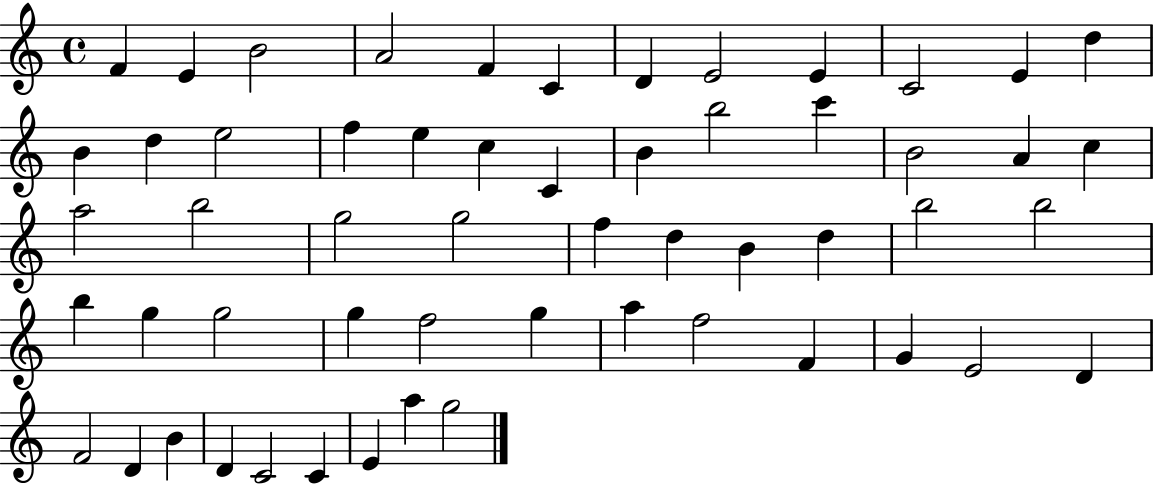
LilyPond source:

{
  \clef treble
  \time 4/4
  \defaultTimeSignature
  \key c \major
  f'4 e'4 b'2 | a'2 f'4 c'4 | d'4 e'2 e'4 | c'2 e'4 d''4 | \break b'4 d''4 e''2 | f''4 e''4 c''4 c'4 | b'4 b''2 c'''4 | b'2 a'4 c''4 | \break a''2 b''2 | g''2 g''2 | f''4 d''4 b'4 d''4 | b''2 b''2 | \break b''4 g''4 g''2 | g''4 f''2 g''4 | a''4 f''2 f'4 | g'4 e'2 d'4 | \break f'2 d'4 b'4 | d'4 c'2 c'4 | e'4 a''4 g''2 | \bar "|."
}